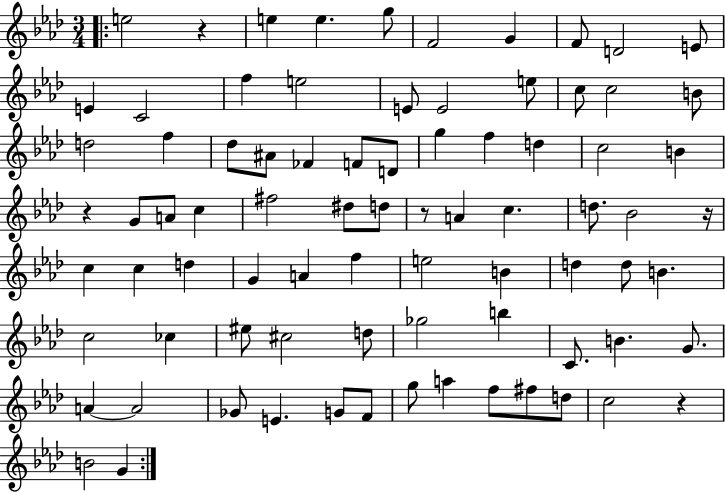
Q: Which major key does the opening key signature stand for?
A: Ab major